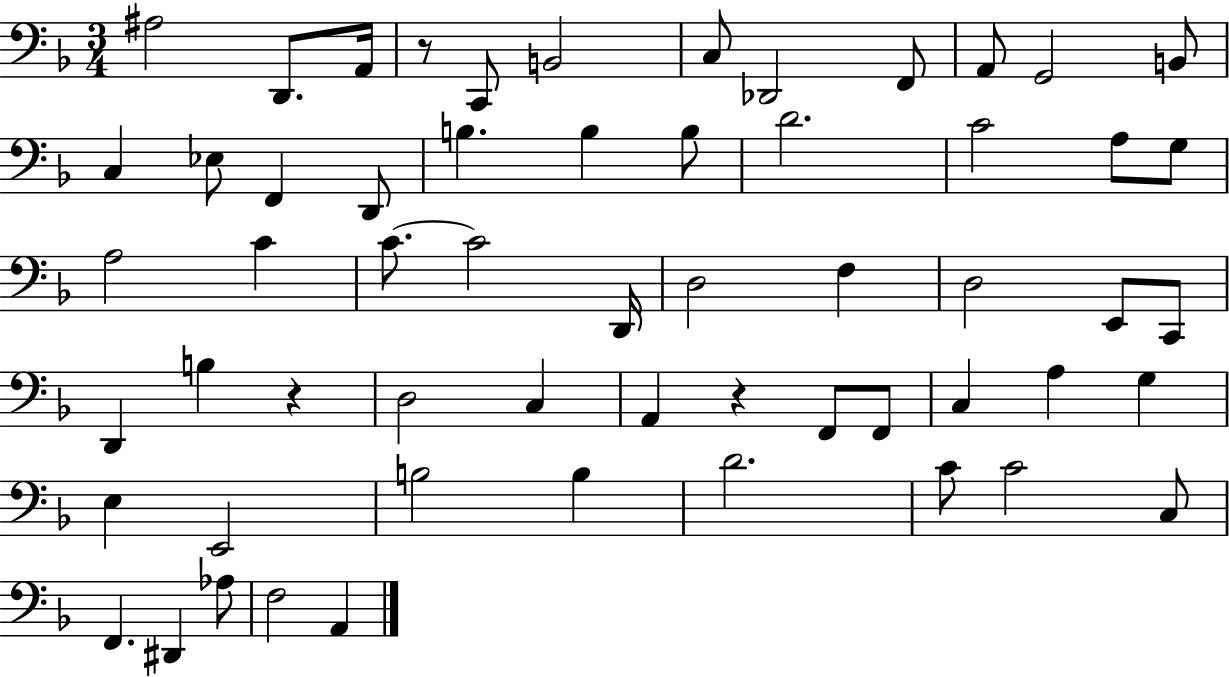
X:1
T:
M:3/4
L:1/8
K:F clef=bass
^A,4 D,,3/2 =A,,/2 | z C,, =B,,4 | C, _D,,4 F,, | A,, G,,4 =B,, |
C,2 _E, F,,2 D,, | =B,3 =B,2 =B, | D6 | C4 A, G, |
A,4 C2 | C3/2- C4 D,,/2 | D,4 F,2 | D,4 E,, C,, |
D,,2 =B,2 z2 | D,4 C,2 | A,,2 z2 F,, F,, | C,2 A,2 G,2 |
E,2 E,,4 | =B,4 =B,2 | D6 | C C4 C, |
F,,3 ^D,,2 _A, | F,4 A,,2 |]